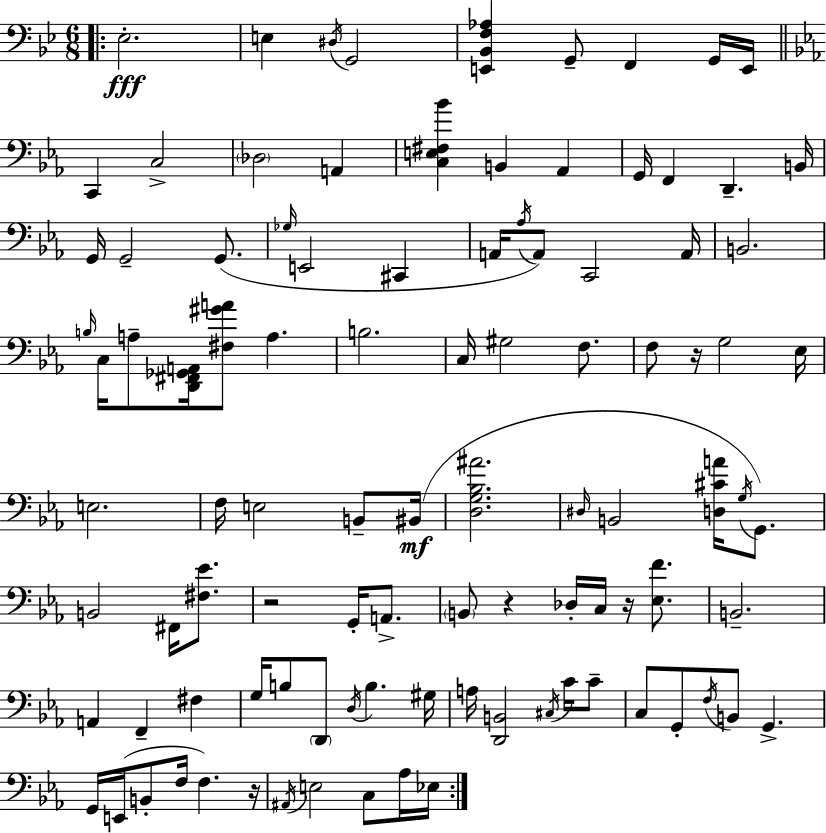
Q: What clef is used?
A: bass